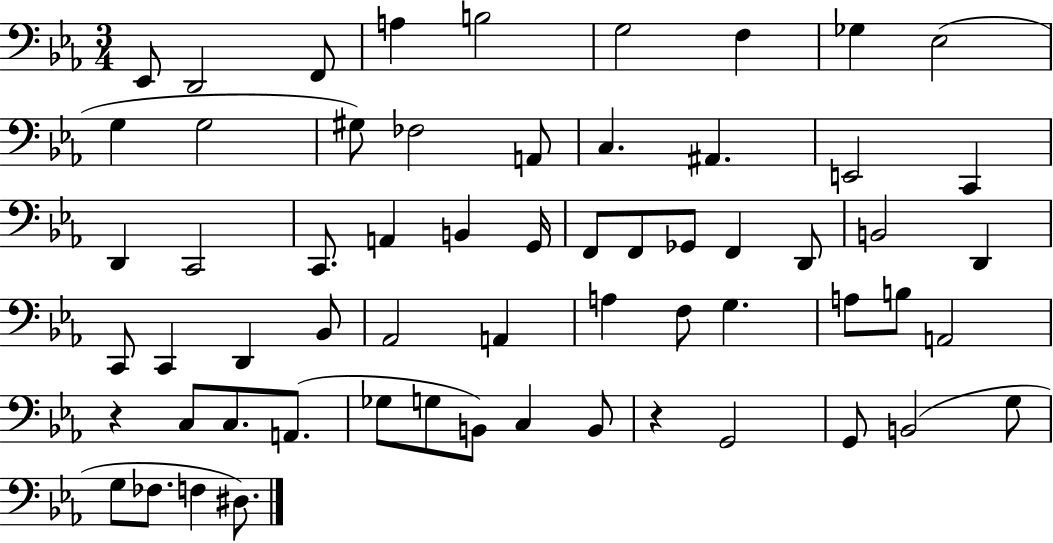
Eb2/e D2/h F2/e A3/q B3/h G3/h F3/q Gb3/q Eb3/h G3/q G3/h G#3/e Fb3/h A2/e C3/q. A#2/q. E2/h C2/q D2/q C2/h C2/e. A2/q B2/q G2/s F2/e F2/e Gb2/e F2/q D2/e B2/h D2/q C2/e C2/q D2/q Bb2/e Ab2/h A2/q A3/q F3/e G3/q. A3/e B3/e A2/h R/q C3/e C3/e. A2/e. Gb3/e G3/e B2/e C3/q B2/e R/q G2/h G2/e B2/h G3/e G3/e Fb3/e. F3/q D#3/e.